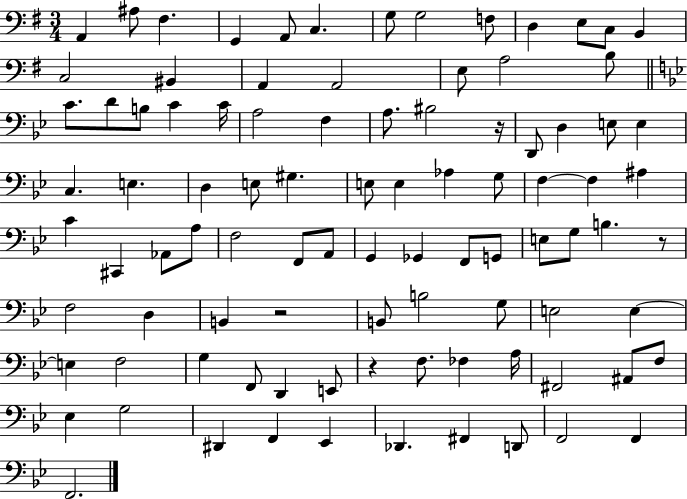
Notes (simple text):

A2/q A#3/e F#3/q. G2/q A2/e C3/q. G3/e G3/h F3/e D3/q E3/e C3/e B2/q C3/h B#2/q A2/q A2/h E3/e A3/h B3/e C4/e. D4/e B3/e C4/q C4/s A3/h F3/q A3/e. B#3/h R/s D2/e D3/q E3/e E3/q C3/q. E3/q. D3/q E3/e G#3/q. E3/e E3/q Ab3/q G3/e F3/q F3/q A#3/q C4/q C#2/q Ab2/e A3/e F3/h F2/e A2/e G2/q Gb2/q F2/e G2/e E3/e G3/e B3/q. R/e F3/h D3/q B2/q R/h B2/e B3/h G3/e E3/h E3/q E3/q F3/h G3/q F2/e D2/q E2/e R/q F3/e. Fb3/q A3/s F#2/h A#2/e F3/e Eb3/q G3/h D#2/q F2/q Eb2/q Db2/q. F#2/q D2/e F2/h F2/q F2/h.